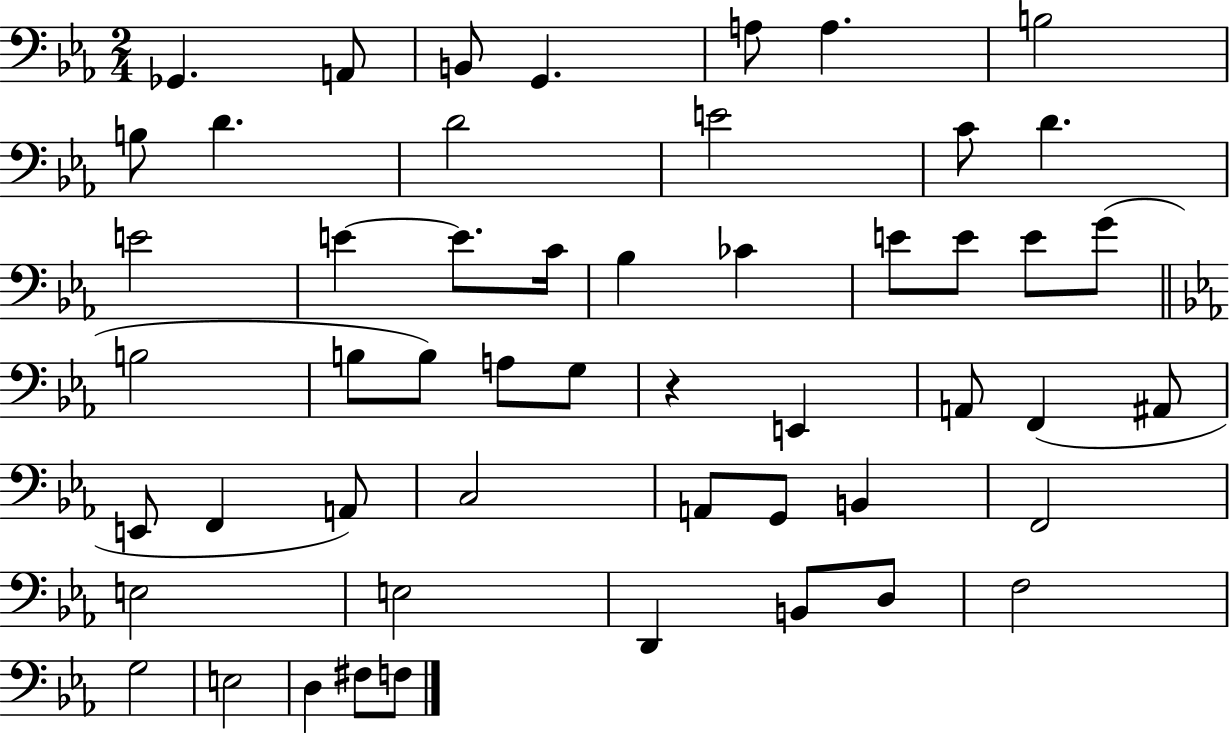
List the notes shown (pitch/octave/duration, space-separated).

Gb2/q. A2/e B2/e G2/q. A3/e A3/q. B3/h B3/e D4/q. D4/h E4/h C4/e D4/q. E4/h E4/q E4/e. C4/s Bb3/q Cb4/q E4/e E4/e E4/e G4/e B3/h B3/e B3/e A3/e G3/e R/q E2/q A2/e F2/q A#2/e E2/e F2/q A2/e C3/h A2/e G2/e B2/q F2/h E3/h E3/h D2/q B2/e D3/e F3/h G3/h E3/h D3/q F#3/e F3/e